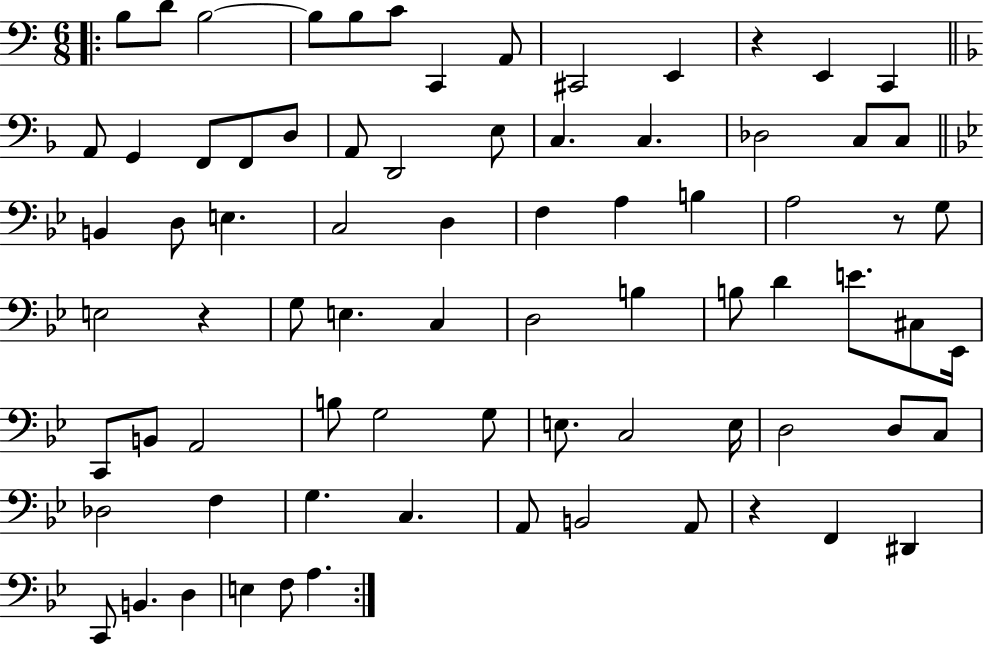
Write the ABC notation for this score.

X:1
T:
M:6/8
L:1/8
K:C clef=bass
|: B, D B,4- | B, B, C C,,2 A,, | ^C,,4 E,,2 | z2 E,,2 C,,2 ||
K:F clef=bass
A,, G,,2 F,, F,, D, | A,, D,,4 E, | C,3 C,3 | _D,4 C, C, ||
K:Bb clef=bass
=B,,2 D, =E,3 | C,4 D,2 | F,2 A,2 =B,2 | A,4 z G, |
=E,4 z2 | G, =E,3 C,2 | D,4 =B,2 | =B, D2 =E3/2 ^C, _E,,/2 |
C,, =B,, A,,4 | =B, G,4 G, | =E,3/2 C,4 =E,/2 | D,4 D, C, |
_D,4 F,2 | G,3 C,3 | A,, =B,,4 A,, | z2 F,,2 ^D,,2 |
C,, =B,,3 D,2 | =E,2 F, A,3 :|